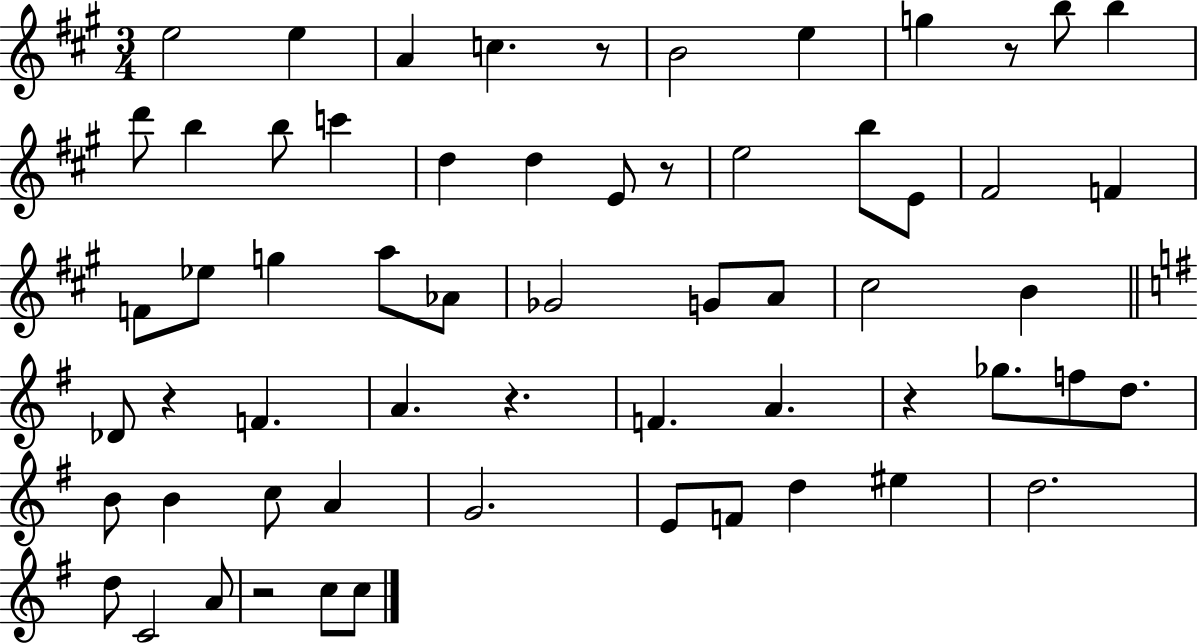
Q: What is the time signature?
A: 3/4